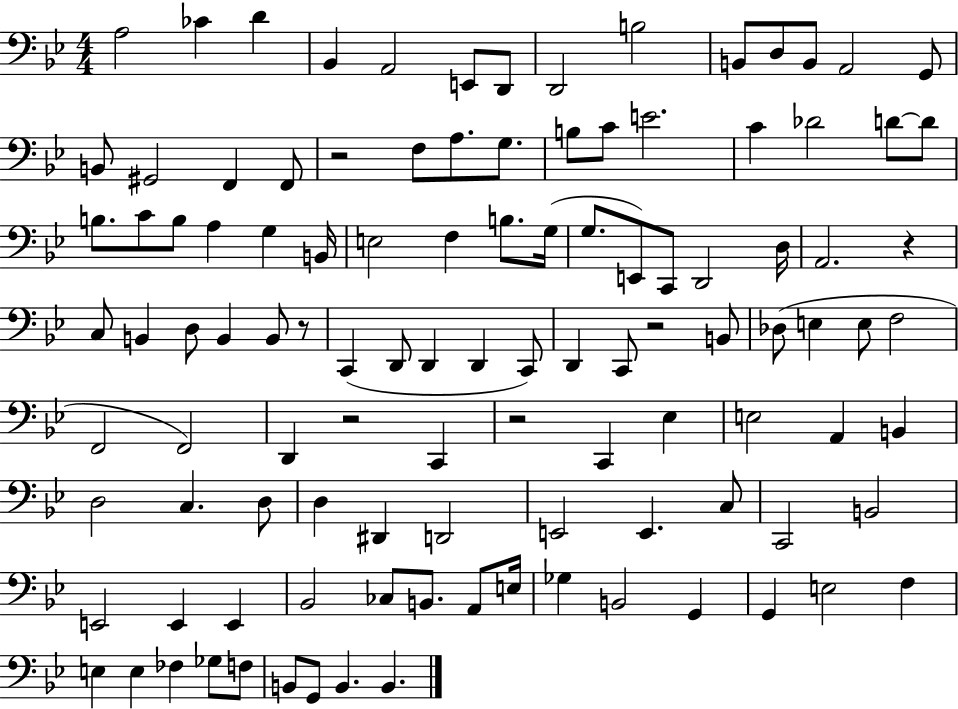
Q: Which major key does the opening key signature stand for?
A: Bb major